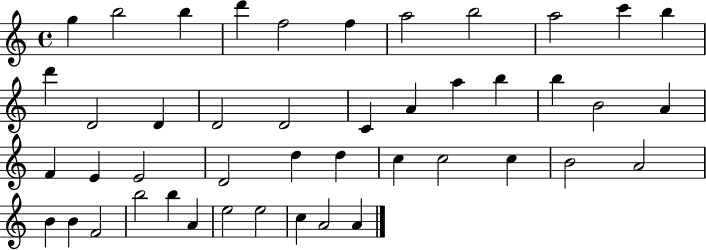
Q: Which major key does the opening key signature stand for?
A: C major